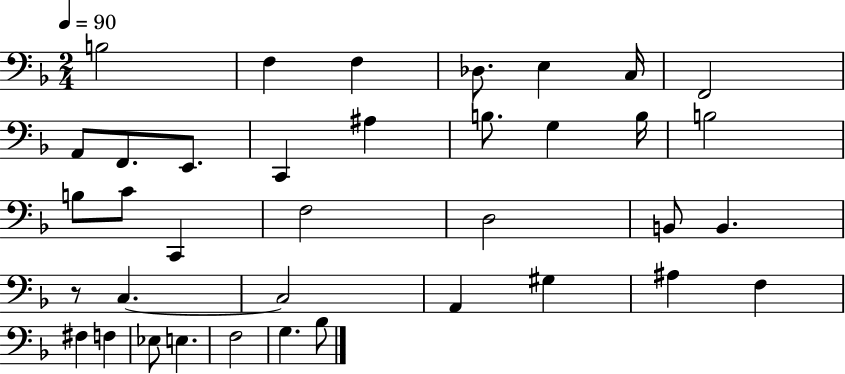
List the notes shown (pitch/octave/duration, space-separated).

B3/h F3/q F3/q Db3/e. E3/q C3/s F2/h A2/e F2/e. E2/e. C2/q A#3/q B3/e. G3/q B3/s B3/h B3/e C4/e C2/q F3/h D3/h B2/e B2/q. R/e C3/q. C3/h A2/q G#3/q A#3/q F3/q F#3/q F3/q Eb3/e E3/q. F3/h G3/q. Bb3/e